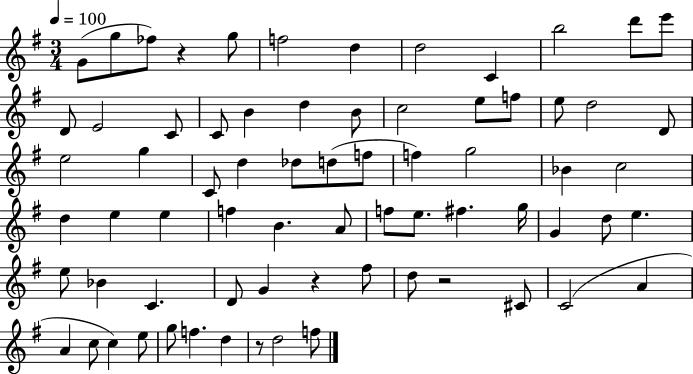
X:1
T:
M:3/4
L:1/8
Q:1/4=100
K:G
(G g _f) z2 g | =f4 d2 | d4 C2 | b4 d' e' |
D E4 C | C B2 d2 B | c4 e =f | e d4 D |
e4 g2 | C d2 _d (=d =f | =f2) g4 | _B2 c4 |
d2 e2 e2 | =f2 B3 A | =f e3/2 ^f3 g/2 | G2 d e3 |
e _B2 C3 | D G2 z2 f | d z4 ^C | (C4 A2 |
A2 c c2) e | g =f3 d2 | z d4 =f |]